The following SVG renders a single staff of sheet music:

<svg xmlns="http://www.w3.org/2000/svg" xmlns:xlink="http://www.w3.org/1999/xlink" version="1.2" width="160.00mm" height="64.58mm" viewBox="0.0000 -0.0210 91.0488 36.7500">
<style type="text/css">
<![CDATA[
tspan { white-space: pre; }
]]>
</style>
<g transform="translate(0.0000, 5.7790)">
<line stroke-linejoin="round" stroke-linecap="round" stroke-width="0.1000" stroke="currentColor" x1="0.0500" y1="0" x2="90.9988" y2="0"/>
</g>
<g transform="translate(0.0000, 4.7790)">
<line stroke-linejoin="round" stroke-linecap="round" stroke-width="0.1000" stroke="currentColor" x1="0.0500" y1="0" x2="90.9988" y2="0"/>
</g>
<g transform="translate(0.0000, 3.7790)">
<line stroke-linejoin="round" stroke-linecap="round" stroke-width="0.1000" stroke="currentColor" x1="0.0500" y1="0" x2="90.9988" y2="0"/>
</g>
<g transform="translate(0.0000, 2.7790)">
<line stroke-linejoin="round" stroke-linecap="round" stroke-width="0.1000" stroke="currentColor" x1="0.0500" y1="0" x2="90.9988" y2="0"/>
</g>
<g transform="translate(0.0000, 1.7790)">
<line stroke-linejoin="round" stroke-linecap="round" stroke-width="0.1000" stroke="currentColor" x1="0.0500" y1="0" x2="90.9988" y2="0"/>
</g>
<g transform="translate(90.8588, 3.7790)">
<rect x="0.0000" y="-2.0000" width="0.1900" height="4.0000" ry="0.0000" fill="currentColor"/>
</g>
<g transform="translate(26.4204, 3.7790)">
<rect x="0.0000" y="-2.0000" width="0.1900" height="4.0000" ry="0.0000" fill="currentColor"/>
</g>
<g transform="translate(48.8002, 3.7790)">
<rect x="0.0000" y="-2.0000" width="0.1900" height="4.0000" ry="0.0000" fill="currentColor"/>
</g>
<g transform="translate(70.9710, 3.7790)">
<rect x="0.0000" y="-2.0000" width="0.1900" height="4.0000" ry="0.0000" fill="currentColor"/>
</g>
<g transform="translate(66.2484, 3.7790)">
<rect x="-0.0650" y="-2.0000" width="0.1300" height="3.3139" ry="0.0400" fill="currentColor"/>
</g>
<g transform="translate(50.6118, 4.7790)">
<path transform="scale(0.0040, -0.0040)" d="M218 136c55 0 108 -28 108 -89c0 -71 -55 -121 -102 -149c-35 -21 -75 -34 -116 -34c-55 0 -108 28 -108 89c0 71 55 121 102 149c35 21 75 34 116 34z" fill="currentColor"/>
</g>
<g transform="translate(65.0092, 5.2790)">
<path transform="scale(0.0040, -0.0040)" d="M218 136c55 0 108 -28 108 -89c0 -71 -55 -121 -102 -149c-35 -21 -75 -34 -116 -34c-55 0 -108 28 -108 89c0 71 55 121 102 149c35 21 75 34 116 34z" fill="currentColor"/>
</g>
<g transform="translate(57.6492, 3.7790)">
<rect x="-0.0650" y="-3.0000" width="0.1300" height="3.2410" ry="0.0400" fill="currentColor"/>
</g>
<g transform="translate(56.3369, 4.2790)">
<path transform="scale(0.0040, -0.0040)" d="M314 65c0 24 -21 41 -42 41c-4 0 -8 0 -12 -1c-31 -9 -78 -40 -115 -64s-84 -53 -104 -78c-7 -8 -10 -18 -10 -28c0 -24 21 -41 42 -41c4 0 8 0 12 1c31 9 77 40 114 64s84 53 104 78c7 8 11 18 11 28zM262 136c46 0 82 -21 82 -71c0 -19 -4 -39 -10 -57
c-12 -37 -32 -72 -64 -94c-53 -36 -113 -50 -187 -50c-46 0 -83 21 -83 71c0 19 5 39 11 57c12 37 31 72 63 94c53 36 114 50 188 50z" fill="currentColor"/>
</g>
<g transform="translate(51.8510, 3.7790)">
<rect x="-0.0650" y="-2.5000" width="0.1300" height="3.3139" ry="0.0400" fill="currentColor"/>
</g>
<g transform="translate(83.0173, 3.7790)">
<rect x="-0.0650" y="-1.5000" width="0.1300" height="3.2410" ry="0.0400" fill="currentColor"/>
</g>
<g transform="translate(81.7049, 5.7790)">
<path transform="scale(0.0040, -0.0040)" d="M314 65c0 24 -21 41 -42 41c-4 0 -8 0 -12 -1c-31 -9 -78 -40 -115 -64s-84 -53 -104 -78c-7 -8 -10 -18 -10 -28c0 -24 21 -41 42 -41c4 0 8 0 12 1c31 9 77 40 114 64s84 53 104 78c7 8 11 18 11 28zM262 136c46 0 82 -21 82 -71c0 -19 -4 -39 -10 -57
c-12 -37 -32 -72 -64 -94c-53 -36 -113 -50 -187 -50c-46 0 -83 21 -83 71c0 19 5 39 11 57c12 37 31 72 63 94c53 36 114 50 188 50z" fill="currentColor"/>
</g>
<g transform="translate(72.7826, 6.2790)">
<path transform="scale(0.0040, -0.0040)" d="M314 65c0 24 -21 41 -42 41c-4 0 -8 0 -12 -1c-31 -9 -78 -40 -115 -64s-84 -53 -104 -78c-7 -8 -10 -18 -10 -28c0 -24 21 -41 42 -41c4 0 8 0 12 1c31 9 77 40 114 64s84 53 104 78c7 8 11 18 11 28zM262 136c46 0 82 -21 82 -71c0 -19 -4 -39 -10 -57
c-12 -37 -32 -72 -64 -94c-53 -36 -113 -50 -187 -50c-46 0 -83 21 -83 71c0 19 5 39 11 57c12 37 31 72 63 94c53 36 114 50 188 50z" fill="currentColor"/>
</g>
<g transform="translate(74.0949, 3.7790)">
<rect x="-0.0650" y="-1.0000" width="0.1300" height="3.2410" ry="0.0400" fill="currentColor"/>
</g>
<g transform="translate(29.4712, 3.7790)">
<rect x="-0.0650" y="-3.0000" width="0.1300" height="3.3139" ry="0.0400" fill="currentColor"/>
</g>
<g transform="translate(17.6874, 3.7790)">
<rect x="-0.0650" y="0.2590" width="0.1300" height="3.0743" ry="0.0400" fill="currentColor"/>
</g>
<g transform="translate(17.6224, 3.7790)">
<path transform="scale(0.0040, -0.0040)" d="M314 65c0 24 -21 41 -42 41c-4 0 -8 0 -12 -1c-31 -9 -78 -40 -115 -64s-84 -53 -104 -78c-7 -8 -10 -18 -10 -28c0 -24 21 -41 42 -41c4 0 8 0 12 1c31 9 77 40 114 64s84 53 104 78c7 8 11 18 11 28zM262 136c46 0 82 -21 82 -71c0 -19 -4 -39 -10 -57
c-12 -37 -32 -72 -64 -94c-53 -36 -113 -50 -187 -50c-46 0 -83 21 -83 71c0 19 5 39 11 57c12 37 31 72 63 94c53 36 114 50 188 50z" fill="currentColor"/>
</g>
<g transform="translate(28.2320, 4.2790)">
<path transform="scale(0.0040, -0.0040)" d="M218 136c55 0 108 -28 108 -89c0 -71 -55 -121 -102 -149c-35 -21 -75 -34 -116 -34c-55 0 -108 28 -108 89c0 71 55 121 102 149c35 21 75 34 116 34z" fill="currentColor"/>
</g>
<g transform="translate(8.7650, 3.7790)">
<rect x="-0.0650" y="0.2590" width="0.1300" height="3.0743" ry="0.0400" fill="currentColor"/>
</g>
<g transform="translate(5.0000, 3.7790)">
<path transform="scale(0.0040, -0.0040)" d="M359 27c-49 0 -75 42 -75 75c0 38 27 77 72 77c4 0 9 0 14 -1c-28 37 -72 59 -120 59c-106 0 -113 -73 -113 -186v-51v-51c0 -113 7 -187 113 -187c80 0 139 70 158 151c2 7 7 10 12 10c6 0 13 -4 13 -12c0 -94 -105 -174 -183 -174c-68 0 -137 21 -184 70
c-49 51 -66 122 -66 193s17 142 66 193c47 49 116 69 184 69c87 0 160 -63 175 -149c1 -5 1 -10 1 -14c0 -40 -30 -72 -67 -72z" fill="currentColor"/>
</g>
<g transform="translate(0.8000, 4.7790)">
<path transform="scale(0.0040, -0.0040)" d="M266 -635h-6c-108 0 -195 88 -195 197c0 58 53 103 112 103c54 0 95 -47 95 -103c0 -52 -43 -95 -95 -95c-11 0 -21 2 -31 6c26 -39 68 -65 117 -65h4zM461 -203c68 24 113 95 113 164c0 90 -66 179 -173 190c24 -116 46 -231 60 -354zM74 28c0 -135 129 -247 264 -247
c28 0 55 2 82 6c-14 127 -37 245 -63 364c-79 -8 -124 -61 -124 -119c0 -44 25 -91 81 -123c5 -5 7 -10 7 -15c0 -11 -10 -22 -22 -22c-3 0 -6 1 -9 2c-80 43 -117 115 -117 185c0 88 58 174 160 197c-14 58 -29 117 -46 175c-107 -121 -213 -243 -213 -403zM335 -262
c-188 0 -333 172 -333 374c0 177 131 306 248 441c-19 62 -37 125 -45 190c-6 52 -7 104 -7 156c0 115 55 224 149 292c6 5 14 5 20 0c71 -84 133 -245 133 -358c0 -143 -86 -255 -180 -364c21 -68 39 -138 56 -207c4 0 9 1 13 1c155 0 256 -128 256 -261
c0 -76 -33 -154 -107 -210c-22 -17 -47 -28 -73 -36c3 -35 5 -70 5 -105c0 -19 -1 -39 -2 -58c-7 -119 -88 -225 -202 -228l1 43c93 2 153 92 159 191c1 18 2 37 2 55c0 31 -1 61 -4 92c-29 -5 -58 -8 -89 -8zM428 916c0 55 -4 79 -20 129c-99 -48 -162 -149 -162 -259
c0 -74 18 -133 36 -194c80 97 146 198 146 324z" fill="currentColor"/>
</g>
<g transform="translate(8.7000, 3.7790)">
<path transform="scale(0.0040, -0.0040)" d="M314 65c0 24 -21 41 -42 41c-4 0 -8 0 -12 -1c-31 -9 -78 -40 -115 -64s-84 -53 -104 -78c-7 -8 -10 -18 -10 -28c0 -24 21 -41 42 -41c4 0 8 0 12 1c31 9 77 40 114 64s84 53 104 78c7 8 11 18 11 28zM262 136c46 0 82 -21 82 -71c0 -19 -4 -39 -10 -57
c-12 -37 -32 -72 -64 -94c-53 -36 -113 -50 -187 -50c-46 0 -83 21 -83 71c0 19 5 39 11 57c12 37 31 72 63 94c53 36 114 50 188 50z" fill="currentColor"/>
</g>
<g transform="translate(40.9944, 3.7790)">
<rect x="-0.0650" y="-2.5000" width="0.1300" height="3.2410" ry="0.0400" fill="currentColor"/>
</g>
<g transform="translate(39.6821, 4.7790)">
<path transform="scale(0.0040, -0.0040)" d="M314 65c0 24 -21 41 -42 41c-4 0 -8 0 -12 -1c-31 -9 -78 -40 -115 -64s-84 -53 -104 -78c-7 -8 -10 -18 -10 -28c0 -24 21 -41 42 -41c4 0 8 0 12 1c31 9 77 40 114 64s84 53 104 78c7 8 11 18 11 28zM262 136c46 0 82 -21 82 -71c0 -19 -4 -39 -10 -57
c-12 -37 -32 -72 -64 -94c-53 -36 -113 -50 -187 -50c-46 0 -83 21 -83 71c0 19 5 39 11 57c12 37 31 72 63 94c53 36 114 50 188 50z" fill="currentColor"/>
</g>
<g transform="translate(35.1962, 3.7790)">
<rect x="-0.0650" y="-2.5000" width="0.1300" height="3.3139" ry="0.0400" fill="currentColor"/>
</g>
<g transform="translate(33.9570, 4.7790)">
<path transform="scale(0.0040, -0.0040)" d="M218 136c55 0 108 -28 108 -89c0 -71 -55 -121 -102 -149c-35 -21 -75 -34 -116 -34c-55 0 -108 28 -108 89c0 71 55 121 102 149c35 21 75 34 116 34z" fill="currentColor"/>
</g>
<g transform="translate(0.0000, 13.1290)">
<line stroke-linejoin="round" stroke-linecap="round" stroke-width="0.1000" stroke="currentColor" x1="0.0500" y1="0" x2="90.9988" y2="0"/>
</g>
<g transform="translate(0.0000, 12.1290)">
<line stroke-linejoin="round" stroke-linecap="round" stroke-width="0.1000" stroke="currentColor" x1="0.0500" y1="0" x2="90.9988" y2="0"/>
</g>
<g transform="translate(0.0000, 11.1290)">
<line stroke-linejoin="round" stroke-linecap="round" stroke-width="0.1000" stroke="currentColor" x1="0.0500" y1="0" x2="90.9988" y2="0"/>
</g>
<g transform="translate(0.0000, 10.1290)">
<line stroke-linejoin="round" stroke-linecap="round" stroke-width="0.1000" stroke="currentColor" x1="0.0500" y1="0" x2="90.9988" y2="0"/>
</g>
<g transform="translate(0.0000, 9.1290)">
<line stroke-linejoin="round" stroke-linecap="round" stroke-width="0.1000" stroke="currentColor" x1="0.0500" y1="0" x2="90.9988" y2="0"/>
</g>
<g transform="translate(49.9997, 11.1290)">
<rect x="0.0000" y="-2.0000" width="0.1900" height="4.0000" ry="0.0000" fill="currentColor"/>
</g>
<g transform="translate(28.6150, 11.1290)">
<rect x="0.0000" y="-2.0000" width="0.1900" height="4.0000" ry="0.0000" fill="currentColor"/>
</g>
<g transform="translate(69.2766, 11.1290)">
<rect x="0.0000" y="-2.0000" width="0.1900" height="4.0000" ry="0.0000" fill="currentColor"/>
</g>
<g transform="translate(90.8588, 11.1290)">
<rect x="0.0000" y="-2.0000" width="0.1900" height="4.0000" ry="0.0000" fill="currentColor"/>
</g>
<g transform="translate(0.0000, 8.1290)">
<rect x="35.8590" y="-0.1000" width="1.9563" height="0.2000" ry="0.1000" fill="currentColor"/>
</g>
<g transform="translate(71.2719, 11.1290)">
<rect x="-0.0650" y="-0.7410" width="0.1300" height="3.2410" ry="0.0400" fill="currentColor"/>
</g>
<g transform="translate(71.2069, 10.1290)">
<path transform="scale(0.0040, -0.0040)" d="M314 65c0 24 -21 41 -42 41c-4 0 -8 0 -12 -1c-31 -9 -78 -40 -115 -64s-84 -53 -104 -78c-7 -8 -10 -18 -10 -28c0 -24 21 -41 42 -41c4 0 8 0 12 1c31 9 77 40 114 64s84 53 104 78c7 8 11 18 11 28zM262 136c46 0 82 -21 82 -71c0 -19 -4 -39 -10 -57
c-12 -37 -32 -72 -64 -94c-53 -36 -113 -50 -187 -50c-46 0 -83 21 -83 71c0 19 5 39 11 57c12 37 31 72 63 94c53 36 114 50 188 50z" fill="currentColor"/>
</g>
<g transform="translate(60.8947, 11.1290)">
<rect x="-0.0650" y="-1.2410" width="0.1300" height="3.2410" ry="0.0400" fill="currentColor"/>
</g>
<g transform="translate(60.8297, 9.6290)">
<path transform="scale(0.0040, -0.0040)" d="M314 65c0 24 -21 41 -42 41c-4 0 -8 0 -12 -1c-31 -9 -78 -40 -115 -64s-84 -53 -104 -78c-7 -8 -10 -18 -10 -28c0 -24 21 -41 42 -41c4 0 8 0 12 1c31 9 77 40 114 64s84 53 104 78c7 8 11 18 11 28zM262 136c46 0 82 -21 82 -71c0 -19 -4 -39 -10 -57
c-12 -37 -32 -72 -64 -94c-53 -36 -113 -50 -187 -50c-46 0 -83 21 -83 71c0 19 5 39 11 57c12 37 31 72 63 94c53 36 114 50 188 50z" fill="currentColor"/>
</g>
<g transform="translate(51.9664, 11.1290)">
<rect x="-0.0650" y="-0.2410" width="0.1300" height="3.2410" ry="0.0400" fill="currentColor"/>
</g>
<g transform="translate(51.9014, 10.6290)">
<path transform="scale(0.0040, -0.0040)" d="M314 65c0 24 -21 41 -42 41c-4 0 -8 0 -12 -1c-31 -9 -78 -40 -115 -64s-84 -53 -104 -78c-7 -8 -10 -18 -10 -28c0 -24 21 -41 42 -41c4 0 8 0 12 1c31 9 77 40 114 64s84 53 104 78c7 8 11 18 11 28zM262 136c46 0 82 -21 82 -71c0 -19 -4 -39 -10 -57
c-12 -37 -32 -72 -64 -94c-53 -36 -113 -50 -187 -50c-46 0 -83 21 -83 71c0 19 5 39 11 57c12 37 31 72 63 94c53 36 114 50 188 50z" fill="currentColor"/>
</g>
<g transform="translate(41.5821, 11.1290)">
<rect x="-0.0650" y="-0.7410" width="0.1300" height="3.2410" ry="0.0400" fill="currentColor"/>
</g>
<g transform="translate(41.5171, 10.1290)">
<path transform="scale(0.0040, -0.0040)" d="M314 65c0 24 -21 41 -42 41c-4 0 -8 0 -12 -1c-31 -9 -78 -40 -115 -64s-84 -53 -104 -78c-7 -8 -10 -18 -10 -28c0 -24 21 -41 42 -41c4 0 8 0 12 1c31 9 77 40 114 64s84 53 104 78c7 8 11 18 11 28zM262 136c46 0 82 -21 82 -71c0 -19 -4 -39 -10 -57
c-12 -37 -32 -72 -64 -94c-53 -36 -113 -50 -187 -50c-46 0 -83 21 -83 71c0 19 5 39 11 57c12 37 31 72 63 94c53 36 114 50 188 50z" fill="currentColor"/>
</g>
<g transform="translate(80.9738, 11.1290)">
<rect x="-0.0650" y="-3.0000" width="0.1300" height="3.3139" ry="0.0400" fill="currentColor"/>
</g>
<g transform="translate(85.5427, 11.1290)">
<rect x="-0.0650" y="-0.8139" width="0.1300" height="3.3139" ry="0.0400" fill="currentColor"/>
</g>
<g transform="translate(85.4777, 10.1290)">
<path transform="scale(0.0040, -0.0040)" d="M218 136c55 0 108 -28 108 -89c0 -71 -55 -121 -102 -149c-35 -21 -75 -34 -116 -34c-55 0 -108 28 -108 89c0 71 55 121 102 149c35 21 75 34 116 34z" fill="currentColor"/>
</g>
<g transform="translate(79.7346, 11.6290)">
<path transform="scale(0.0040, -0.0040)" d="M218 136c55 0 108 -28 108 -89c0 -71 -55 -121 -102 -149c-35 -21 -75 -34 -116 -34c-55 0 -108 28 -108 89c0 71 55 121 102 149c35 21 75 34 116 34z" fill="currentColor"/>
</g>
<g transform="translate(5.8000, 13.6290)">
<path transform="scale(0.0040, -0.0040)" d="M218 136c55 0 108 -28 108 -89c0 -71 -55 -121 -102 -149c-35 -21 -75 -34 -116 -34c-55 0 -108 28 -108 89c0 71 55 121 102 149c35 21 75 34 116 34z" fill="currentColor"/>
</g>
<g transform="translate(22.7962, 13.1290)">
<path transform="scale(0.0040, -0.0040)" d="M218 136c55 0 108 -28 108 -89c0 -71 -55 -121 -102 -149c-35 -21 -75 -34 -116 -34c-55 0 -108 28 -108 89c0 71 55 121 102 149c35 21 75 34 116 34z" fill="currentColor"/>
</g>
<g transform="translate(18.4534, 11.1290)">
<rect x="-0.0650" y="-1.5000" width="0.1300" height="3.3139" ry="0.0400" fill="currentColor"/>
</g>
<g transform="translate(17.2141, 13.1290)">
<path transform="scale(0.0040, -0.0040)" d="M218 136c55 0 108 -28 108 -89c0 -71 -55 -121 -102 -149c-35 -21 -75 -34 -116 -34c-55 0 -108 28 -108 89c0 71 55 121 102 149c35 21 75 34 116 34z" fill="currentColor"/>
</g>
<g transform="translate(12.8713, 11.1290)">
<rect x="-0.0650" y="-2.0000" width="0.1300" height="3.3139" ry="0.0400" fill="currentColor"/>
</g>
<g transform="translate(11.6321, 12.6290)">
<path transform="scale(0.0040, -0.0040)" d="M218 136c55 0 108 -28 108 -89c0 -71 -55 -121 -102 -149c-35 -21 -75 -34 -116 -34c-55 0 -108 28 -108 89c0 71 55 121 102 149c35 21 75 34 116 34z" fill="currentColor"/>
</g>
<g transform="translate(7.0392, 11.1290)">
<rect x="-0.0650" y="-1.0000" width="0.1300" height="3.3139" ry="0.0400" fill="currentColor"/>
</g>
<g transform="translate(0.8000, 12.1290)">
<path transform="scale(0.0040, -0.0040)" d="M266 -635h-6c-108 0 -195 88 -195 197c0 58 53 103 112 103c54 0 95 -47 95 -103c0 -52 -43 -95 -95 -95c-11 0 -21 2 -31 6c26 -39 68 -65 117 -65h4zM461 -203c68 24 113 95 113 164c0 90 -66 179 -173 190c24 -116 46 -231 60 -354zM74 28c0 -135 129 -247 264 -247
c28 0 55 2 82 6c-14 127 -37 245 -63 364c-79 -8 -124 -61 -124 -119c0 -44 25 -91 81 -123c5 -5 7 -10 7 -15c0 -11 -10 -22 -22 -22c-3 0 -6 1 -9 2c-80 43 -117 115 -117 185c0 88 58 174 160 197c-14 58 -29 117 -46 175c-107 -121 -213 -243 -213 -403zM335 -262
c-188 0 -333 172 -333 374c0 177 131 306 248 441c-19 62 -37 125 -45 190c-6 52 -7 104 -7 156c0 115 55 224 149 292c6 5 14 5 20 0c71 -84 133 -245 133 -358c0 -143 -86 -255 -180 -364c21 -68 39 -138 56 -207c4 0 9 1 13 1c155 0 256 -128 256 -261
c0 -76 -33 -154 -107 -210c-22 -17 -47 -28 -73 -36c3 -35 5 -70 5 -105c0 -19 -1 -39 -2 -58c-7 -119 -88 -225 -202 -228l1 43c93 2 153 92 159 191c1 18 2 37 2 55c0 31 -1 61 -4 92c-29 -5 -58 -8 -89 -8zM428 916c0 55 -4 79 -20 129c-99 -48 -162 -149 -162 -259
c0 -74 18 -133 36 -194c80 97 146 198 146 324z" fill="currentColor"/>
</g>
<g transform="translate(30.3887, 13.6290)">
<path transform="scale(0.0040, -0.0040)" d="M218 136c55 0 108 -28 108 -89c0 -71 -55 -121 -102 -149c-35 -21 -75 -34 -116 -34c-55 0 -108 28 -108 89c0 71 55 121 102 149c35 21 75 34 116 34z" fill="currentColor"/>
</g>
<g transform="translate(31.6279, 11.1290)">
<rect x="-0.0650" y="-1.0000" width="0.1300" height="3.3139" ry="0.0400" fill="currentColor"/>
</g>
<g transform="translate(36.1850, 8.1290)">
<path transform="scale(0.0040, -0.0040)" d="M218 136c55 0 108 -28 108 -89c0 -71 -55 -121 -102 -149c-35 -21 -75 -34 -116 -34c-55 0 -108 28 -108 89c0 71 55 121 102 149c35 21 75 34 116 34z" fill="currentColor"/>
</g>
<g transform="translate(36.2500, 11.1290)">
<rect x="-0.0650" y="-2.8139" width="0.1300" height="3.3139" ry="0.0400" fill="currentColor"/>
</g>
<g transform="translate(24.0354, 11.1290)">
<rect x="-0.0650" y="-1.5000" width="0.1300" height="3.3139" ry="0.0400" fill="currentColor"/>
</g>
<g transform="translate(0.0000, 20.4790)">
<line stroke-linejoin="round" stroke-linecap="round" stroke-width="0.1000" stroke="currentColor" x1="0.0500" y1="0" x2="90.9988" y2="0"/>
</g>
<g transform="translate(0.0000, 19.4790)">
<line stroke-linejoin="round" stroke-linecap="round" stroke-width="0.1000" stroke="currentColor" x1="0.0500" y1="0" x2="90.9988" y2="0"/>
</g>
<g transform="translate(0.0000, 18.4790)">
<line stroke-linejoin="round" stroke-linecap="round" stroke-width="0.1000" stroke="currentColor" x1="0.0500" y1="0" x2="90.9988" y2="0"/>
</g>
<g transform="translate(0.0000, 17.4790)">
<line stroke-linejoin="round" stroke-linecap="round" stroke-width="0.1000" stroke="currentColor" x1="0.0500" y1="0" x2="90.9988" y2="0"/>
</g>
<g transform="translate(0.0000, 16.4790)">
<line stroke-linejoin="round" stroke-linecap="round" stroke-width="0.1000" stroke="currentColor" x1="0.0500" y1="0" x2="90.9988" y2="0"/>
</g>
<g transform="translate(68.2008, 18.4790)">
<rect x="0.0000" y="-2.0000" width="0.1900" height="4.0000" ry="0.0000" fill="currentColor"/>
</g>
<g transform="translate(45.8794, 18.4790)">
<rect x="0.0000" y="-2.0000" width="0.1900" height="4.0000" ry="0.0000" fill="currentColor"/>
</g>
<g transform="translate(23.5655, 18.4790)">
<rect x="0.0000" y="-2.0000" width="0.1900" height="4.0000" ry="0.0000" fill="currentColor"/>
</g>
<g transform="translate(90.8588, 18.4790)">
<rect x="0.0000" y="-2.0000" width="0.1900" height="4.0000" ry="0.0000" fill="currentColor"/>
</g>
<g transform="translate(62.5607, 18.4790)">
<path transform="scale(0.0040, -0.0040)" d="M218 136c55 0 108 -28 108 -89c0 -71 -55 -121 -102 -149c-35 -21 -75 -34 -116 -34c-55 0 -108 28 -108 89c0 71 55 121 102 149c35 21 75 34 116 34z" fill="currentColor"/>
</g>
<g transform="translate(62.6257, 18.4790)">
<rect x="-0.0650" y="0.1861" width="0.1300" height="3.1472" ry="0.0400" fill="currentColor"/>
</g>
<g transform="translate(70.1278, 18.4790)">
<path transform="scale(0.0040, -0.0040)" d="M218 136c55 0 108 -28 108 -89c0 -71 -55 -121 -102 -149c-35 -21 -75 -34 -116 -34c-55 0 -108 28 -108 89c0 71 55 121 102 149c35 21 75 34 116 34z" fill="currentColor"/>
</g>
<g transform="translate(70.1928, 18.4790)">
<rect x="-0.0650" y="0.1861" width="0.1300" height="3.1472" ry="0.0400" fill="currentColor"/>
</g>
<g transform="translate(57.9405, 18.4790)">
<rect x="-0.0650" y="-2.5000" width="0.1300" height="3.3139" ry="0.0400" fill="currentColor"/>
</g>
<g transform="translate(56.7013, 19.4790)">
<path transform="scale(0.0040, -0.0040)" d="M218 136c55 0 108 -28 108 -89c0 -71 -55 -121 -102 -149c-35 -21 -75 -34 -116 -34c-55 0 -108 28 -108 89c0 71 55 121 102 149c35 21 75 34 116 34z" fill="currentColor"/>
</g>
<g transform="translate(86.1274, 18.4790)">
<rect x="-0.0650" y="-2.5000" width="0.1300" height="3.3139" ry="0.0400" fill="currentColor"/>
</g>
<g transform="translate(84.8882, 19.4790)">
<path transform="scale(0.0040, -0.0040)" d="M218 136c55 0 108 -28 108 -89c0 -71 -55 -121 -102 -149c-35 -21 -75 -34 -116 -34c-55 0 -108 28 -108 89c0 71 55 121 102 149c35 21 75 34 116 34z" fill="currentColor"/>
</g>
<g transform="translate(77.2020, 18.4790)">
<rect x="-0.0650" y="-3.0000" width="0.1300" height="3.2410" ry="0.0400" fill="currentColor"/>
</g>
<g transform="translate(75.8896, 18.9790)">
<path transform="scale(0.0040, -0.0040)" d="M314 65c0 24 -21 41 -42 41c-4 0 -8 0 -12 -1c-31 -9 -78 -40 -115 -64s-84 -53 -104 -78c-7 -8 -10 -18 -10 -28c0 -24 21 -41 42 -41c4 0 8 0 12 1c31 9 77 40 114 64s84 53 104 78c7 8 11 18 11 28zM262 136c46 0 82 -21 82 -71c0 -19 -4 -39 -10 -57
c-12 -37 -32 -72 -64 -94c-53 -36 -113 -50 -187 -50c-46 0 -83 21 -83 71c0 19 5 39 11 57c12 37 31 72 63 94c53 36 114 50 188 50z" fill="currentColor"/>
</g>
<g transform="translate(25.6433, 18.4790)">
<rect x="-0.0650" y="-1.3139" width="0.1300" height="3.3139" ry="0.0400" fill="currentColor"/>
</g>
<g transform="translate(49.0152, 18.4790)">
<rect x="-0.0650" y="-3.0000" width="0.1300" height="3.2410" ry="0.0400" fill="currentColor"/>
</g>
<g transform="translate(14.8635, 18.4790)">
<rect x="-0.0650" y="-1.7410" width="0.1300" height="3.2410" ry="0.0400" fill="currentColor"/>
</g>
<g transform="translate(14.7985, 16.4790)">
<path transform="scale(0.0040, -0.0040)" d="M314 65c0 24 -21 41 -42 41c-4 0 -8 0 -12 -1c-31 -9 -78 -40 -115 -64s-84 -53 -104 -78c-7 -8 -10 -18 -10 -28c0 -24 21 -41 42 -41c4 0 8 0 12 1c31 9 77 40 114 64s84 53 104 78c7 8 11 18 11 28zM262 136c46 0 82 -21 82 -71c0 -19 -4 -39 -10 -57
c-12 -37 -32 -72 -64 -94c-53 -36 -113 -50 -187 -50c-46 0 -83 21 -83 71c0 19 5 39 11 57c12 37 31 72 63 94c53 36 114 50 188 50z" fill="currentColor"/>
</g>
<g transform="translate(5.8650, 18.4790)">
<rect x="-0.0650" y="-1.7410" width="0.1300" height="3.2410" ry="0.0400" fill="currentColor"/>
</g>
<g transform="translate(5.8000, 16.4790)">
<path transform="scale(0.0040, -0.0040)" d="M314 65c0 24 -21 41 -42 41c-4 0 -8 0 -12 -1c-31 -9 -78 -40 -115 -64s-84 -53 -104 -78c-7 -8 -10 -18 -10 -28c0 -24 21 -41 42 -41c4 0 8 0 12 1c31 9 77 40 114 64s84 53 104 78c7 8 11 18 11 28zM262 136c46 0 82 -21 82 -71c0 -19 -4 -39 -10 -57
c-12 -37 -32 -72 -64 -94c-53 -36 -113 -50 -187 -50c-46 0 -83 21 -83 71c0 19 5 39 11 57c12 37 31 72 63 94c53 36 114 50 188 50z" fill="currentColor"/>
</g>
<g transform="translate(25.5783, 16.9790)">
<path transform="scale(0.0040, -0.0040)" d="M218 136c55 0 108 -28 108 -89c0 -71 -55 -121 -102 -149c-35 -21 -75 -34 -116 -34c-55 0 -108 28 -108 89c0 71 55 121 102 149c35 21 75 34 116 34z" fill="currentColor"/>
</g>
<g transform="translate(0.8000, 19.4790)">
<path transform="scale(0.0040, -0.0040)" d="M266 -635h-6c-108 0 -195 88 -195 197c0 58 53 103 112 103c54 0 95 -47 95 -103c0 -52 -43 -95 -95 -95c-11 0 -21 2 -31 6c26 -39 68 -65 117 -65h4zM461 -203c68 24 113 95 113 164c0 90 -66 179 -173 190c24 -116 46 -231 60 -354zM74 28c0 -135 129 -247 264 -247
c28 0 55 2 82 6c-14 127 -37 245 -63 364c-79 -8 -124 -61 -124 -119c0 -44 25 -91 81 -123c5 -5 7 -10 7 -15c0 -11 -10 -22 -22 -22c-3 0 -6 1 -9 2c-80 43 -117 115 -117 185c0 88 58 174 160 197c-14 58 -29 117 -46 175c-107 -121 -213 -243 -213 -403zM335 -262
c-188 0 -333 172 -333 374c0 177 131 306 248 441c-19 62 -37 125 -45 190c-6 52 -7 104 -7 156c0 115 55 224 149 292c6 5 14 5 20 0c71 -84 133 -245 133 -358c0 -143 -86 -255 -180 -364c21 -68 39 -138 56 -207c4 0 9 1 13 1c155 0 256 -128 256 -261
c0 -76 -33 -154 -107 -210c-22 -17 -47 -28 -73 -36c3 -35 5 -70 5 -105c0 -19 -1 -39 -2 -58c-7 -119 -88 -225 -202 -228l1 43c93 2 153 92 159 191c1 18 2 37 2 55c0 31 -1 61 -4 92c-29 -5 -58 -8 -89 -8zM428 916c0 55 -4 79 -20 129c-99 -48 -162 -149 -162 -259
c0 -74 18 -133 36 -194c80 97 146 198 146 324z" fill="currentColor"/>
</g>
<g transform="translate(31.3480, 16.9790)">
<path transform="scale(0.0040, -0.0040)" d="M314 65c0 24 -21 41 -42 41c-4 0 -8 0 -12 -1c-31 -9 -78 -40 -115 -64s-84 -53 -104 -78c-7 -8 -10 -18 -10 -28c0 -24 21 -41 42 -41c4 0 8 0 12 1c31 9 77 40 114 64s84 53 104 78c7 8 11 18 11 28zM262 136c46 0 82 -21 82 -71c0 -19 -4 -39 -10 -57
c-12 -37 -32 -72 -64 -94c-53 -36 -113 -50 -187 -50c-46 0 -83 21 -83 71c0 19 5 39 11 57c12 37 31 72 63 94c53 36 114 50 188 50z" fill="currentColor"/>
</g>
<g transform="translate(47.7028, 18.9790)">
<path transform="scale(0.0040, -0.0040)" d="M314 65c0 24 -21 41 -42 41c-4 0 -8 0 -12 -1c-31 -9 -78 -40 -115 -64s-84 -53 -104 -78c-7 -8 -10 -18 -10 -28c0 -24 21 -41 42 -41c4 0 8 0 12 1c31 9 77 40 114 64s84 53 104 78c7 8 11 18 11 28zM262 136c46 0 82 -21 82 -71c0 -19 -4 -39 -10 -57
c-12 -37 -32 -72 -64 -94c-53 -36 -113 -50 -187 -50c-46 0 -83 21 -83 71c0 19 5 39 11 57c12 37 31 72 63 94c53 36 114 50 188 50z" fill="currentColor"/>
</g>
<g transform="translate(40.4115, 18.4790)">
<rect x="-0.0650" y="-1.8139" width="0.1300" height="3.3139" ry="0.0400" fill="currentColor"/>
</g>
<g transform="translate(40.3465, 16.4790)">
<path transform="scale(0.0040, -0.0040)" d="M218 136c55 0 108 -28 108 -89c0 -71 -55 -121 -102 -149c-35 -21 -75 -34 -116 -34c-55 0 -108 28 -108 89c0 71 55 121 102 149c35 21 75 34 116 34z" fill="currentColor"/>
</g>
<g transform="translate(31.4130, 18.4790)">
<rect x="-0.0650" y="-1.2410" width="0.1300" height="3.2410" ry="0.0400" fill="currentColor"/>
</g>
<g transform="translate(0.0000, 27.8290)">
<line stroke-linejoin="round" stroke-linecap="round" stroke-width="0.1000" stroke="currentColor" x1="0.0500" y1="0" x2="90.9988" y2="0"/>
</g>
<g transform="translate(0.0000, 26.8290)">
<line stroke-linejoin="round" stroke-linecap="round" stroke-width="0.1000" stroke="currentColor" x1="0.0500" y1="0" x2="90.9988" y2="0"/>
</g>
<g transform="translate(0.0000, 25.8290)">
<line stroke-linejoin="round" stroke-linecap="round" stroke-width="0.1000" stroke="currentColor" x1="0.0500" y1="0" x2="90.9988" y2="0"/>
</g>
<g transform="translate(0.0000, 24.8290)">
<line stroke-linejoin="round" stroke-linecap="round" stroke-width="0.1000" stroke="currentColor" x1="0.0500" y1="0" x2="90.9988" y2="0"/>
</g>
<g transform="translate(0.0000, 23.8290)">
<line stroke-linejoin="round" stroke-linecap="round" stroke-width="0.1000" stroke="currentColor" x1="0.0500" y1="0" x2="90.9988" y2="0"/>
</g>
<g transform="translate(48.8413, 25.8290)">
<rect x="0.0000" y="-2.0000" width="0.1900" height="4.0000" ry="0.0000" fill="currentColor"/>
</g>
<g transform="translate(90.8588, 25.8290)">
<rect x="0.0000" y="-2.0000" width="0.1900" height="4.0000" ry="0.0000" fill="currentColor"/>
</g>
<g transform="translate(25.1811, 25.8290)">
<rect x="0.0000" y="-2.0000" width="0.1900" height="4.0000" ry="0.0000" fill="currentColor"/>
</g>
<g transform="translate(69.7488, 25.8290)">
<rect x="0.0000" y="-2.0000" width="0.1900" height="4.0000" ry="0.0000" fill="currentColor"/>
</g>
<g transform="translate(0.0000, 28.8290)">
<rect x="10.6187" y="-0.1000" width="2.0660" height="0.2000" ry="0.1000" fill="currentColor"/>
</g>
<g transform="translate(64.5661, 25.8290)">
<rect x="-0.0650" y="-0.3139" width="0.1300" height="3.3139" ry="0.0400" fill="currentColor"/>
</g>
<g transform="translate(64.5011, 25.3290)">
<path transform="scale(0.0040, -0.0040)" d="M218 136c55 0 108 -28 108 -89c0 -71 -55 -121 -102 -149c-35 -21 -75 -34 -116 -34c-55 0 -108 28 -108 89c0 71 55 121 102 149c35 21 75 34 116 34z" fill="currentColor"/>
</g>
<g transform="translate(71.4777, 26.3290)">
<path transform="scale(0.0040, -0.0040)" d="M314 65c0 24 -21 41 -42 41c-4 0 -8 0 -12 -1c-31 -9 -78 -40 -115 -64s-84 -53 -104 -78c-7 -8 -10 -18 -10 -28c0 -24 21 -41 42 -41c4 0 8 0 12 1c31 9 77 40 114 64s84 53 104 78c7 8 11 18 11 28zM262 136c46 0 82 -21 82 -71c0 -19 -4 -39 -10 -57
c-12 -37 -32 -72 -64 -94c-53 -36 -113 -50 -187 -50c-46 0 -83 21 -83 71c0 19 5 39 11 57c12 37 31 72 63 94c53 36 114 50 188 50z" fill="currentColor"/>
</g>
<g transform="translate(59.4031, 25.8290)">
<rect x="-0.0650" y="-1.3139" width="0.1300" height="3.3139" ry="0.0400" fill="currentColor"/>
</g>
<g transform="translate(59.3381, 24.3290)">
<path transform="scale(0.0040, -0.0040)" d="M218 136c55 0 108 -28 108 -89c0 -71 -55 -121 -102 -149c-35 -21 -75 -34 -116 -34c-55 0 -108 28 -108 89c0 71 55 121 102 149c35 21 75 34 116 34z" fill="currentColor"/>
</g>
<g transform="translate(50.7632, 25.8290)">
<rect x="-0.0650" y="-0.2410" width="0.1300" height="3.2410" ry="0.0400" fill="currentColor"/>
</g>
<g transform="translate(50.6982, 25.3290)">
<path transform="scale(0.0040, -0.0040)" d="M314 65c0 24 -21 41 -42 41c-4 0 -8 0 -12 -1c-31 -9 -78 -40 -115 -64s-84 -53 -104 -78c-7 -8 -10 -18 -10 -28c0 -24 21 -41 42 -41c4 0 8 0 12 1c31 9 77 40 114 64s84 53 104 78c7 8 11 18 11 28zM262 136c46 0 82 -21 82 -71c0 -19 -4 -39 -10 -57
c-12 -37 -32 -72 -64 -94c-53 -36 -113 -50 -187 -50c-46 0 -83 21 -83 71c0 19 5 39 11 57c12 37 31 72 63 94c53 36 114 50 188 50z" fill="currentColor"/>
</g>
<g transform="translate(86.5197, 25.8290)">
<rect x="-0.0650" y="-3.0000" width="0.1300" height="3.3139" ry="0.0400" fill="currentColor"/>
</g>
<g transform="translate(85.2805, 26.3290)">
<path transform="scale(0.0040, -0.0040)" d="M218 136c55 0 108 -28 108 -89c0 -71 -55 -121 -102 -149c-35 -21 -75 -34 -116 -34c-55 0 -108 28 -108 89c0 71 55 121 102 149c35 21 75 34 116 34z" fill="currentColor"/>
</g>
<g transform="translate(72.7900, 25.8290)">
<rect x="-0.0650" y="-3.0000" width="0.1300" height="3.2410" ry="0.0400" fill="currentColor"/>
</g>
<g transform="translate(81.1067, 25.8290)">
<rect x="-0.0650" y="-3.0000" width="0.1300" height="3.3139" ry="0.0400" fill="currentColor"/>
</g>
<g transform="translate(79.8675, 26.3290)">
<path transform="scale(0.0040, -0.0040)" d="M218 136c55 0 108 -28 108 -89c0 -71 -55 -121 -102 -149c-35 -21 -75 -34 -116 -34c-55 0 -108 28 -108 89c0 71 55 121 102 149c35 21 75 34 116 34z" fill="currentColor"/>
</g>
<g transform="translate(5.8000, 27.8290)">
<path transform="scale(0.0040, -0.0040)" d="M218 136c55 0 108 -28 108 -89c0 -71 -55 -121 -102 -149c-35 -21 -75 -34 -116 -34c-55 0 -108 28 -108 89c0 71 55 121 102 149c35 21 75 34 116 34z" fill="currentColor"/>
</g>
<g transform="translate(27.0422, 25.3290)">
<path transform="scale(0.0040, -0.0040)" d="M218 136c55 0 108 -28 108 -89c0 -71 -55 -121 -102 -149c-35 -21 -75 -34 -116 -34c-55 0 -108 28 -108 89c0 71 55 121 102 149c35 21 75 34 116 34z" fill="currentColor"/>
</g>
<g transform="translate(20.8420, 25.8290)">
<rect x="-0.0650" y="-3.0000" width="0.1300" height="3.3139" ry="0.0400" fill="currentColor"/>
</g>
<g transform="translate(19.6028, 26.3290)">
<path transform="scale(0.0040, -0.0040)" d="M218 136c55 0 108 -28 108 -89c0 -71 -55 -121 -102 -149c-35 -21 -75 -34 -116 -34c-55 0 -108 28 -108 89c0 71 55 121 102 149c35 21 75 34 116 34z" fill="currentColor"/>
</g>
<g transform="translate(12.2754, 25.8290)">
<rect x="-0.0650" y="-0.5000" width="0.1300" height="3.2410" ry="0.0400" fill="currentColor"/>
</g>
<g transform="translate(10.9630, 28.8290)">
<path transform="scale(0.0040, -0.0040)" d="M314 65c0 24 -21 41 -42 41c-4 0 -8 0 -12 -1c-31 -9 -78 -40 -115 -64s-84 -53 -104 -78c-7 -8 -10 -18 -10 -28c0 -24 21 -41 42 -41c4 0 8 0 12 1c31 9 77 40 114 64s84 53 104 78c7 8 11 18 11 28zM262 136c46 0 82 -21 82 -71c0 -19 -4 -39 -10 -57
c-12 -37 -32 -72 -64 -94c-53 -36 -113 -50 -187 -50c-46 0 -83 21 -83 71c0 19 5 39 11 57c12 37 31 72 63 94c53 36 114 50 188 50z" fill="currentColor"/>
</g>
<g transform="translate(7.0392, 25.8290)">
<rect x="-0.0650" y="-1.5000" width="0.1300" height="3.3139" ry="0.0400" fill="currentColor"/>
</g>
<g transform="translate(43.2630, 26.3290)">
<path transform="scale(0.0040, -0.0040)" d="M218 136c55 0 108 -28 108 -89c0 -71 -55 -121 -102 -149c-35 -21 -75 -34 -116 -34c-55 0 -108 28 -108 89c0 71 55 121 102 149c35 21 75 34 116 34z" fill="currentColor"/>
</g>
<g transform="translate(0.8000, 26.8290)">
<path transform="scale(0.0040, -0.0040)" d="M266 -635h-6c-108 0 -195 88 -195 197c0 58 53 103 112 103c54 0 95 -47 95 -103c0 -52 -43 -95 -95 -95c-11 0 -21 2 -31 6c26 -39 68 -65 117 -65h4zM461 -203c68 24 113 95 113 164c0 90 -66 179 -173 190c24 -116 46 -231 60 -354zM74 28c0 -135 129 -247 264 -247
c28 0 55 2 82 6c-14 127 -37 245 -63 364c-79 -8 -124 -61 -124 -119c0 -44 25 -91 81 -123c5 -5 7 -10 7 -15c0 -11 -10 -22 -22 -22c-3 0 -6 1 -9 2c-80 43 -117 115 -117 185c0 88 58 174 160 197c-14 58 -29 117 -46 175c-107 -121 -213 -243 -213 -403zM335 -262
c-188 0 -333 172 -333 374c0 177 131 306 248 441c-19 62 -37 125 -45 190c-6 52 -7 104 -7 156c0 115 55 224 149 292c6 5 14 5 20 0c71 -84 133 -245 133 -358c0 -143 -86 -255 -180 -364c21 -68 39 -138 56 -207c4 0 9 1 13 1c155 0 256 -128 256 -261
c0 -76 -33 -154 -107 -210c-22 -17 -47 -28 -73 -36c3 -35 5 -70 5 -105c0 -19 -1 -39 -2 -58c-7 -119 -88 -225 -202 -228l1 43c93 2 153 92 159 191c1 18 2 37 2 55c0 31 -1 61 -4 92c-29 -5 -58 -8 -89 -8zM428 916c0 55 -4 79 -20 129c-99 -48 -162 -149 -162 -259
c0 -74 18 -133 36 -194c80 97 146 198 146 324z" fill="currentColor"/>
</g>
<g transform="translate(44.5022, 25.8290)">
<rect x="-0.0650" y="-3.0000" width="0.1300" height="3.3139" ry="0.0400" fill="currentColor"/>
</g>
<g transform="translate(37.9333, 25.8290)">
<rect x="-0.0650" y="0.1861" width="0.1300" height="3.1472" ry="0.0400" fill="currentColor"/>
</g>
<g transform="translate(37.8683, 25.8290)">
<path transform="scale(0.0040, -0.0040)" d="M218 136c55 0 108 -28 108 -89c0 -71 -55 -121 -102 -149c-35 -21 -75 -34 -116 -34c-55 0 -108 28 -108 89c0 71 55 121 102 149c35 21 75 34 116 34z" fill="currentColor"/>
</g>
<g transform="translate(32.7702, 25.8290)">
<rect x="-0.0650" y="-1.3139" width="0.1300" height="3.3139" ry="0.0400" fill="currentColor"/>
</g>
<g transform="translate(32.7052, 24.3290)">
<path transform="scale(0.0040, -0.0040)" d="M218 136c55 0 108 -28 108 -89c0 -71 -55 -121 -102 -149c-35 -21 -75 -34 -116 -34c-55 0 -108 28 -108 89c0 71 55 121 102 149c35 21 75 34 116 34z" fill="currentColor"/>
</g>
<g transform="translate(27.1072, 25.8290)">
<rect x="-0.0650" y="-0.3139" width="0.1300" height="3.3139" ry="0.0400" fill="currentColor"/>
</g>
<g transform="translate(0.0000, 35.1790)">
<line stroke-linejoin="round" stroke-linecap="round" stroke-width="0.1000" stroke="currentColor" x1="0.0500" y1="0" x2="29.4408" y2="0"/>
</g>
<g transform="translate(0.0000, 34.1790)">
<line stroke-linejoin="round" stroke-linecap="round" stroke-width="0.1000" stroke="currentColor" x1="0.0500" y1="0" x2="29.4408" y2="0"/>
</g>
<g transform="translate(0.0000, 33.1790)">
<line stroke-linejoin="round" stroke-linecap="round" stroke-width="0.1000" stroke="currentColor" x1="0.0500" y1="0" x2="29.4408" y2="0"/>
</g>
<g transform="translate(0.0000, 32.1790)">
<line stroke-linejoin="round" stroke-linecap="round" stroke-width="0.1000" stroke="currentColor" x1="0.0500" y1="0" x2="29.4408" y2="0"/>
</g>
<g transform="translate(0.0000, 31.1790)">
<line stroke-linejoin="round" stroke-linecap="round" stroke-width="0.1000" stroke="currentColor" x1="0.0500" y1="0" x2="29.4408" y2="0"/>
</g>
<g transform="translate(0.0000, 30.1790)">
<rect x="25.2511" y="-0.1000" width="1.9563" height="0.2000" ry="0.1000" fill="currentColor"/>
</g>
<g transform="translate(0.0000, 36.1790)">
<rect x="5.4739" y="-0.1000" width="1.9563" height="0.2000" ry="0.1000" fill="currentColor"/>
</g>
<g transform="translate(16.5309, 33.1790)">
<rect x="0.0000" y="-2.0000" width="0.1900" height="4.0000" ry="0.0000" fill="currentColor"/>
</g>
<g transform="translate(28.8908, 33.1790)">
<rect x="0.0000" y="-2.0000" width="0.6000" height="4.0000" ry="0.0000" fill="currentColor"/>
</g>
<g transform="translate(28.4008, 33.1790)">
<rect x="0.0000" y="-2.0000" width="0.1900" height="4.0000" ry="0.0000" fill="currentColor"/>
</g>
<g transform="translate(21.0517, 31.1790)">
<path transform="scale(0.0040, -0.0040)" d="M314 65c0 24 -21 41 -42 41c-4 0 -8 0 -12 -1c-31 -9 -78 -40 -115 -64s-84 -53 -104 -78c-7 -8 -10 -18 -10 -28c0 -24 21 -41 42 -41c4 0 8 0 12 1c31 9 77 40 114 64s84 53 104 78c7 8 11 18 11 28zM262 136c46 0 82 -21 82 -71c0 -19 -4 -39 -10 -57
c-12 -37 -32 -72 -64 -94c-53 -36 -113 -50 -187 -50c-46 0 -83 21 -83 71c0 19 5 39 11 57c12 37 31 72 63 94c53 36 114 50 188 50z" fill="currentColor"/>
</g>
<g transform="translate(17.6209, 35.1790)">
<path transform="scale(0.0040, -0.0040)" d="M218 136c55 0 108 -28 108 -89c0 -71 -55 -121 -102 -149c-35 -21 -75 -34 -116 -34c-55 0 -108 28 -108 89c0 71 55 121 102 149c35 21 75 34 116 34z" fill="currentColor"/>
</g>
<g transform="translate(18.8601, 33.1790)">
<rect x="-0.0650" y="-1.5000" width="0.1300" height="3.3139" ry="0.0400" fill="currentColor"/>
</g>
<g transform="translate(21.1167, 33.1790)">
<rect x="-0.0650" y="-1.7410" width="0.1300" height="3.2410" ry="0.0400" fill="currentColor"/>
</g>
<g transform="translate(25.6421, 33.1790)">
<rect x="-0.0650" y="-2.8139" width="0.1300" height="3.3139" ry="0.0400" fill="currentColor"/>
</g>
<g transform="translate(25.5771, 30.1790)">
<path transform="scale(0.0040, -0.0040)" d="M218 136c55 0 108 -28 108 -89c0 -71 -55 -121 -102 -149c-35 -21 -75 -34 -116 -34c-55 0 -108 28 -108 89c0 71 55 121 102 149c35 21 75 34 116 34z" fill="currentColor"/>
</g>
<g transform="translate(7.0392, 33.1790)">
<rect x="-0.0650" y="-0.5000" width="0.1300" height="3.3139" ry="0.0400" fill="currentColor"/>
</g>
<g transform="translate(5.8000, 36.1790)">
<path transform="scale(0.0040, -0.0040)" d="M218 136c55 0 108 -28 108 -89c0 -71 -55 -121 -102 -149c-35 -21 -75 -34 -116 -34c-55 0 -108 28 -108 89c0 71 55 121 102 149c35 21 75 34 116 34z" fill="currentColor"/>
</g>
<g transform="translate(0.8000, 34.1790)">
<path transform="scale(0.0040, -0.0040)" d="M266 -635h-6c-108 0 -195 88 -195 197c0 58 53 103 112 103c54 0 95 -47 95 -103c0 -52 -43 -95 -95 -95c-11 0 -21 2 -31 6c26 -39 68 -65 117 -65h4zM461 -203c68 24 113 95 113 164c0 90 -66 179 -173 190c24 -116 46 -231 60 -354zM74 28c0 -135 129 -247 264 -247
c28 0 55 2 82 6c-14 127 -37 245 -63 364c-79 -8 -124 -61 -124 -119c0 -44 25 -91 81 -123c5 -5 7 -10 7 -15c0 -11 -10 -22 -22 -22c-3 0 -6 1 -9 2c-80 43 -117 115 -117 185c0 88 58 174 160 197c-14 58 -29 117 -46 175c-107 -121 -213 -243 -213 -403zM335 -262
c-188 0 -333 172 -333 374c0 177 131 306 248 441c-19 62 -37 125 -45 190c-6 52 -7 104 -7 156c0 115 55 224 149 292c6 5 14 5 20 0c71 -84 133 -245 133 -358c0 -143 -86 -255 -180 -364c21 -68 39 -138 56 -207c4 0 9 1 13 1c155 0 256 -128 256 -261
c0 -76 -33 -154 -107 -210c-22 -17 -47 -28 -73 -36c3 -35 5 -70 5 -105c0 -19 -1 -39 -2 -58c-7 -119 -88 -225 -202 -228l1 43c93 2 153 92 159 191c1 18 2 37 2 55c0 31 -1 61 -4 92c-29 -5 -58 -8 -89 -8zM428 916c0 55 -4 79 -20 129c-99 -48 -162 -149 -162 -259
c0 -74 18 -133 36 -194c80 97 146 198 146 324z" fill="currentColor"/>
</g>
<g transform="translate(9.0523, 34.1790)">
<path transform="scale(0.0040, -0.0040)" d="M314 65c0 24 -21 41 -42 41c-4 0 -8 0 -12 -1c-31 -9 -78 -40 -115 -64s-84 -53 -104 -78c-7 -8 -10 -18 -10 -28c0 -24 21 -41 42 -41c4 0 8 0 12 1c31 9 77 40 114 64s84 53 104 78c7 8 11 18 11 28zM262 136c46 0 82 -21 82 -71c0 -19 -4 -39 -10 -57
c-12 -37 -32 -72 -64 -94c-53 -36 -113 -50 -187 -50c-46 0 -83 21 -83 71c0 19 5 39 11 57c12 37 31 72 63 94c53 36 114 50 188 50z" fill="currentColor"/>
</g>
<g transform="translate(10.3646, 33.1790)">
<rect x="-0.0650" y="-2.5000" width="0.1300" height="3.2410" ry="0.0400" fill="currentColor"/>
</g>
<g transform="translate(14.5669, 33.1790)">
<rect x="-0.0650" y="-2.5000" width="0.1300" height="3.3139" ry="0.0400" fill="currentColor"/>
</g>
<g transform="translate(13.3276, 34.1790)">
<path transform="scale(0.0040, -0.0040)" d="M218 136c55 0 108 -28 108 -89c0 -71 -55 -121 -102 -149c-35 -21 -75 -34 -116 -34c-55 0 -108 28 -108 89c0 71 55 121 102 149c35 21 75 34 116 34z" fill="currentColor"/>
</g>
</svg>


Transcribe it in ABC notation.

X:1
T:
M:C
L:1/8
K:C
B4 B4 | A2 G2 G4 | G2 A4 F2 | D4 E4 |
D2 F2 E2 E2 | D2 a2 d4 | c4 e4 | d4 A2 d2 |
f4 f4 | e2 e4 f2 | A4 G2 B2 | B2 A4 G2 |
E2 C4 A2 | c2 e2 B2 A2 | c4 e2 c2 | A4 A2 A2 |
C2 G4 G2 | E2 f4 a2 |]